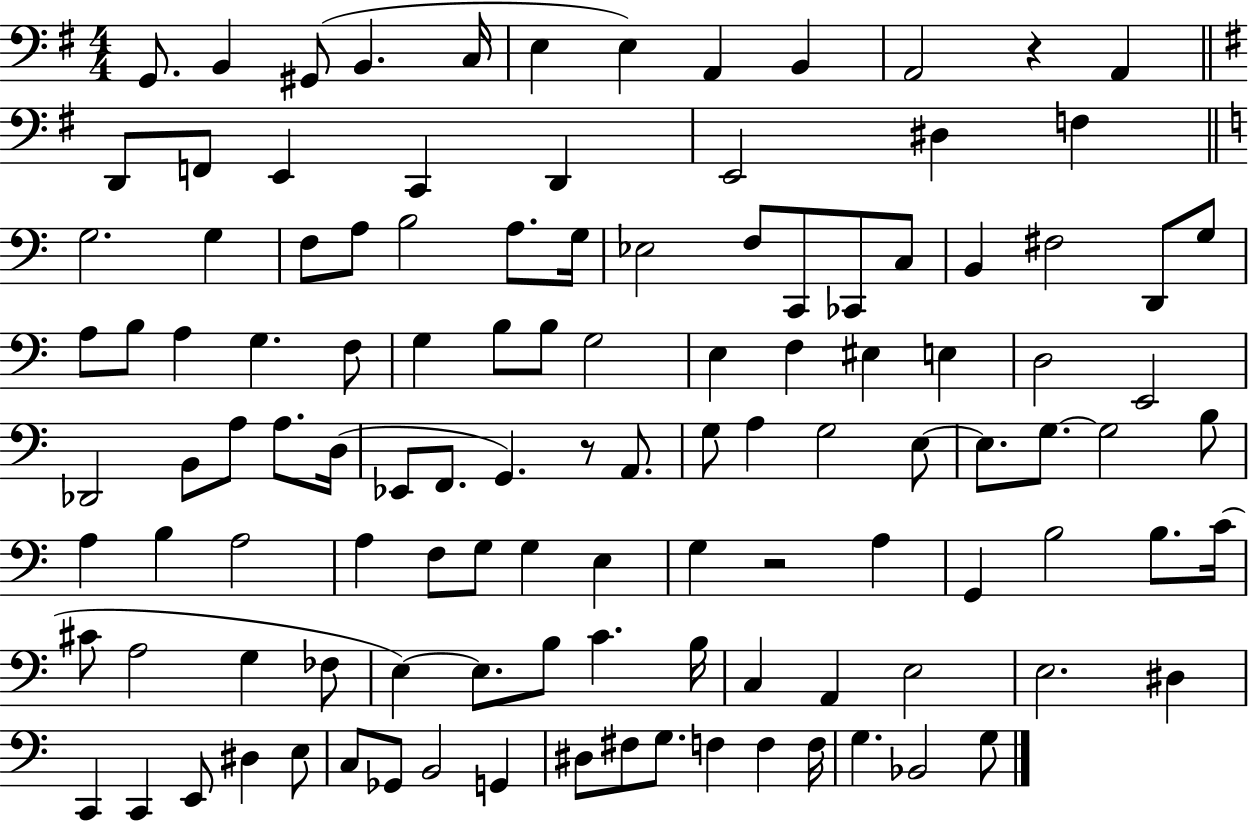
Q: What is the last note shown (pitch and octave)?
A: G3